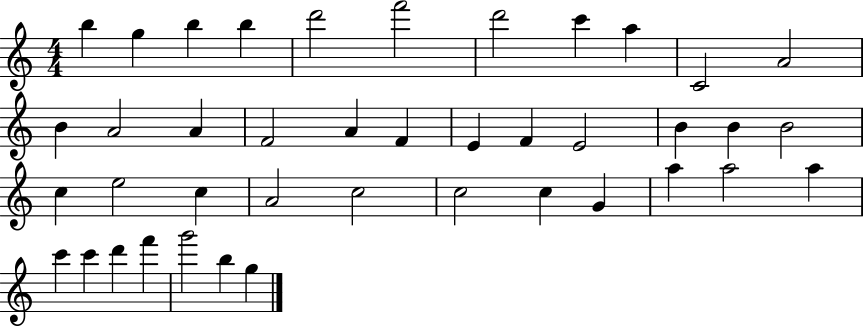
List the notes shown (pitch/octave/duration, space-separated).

B5/q G5/q B5/q B5/q D6/h F6/h D6/h C6/q A5/q C4/h A4/h B4/q A4/h A4/q F4/h A4/q F4/q E4/q F4/q E4/h B4/q B4/q B4/h C5/q E5/h C5/q A4/h C5/h C5/h C5/q G4/q A5/q A5/h A5/q C6/q C6/q D6/q F6/q G6/h B5/q G5/q